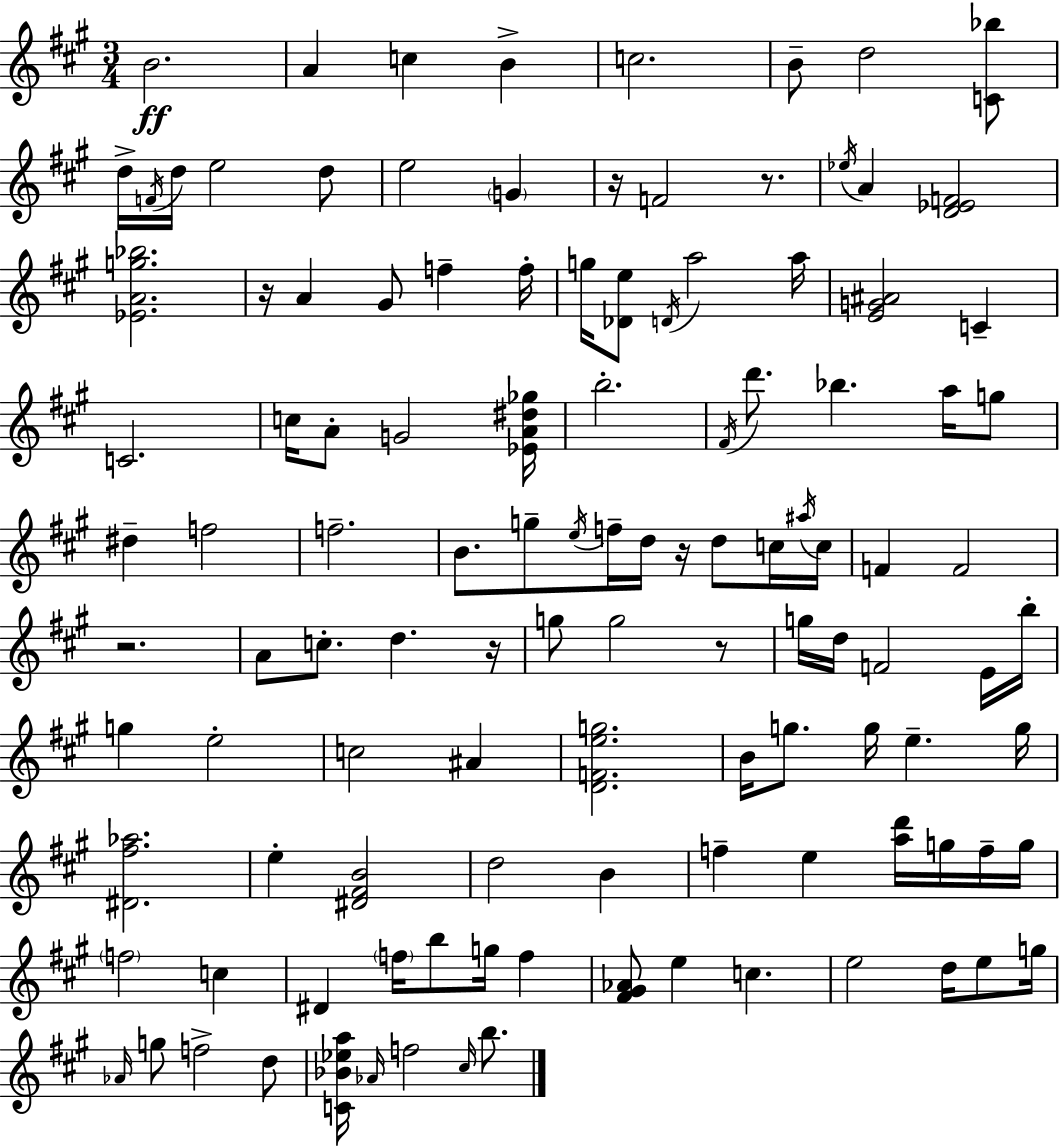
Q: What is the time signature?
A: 3/4